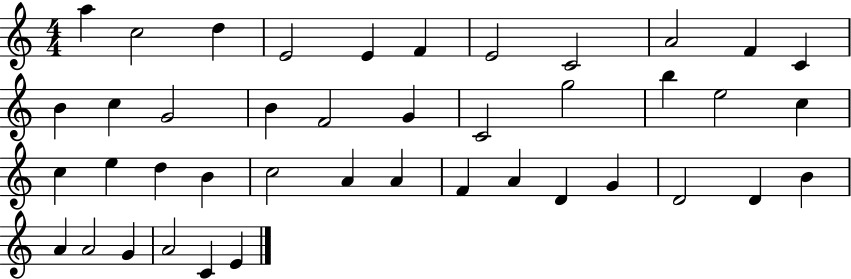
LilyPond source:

{
  \clef treble
  \numericTimeSignature
  \time 4/4
  \key c \major
  a''4 c''2 d''4 | e'2 e'4 f'4 | e'2 c'2 | a'2 f'4 c'4 | \break b'4 c''4 g'2 | b'4 f'2 g'4 | c'2 g''2 | b''4 e''2 c''4 | \break c''4 e''4 d''4 b'4 | c''2 a'4 a'4 | f'4 a'4 d'4 g'4 | d'2 d'4 b'4 | \break a'4 a'2 g'4 | a'2 c'4 e'4 | \bar "|."
}